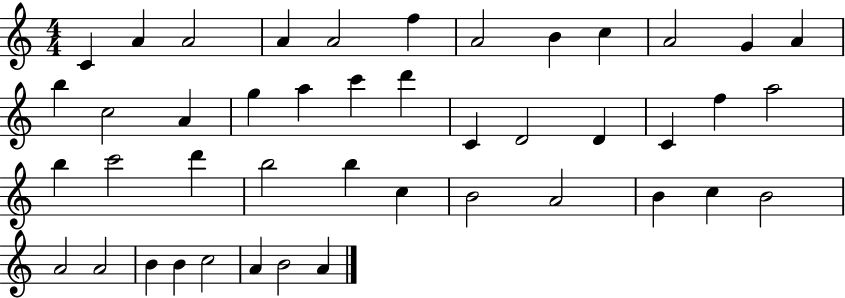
C4/q A4/q A4/h A4/q A4/h F5/q A4/h B4/q C5/q A4/h G4/q A4/q B5/q C5/h A4/q G5/q A5/q C6/q D6/q C4/q D4/h D4/q C4/q F5/q A5/h B5/q C6/h D6/q B5/h B5/q C5/q B4/h A4/h B4/q C5/q B4/h A4/h A4/h B4/q B4/q C5/h A4/q B4/h A4/q